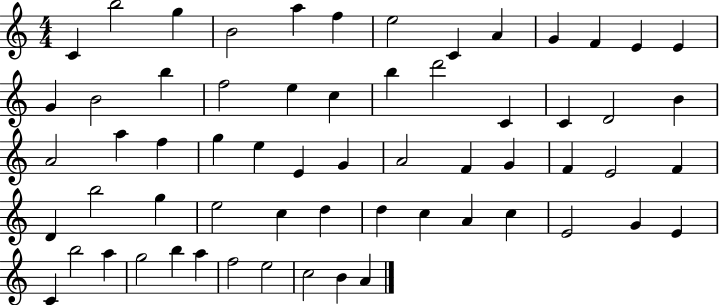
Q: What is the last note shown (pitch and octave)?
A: A4